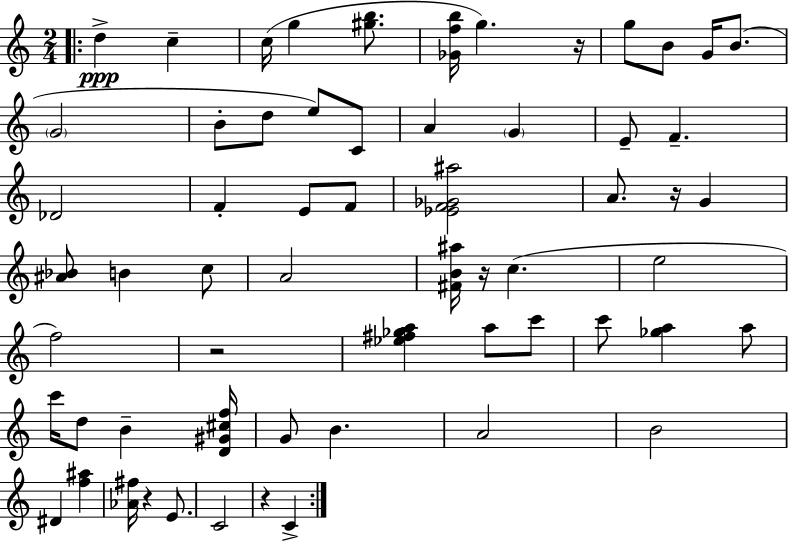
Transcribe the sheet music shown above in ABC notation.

X:1
T:
M:2/4
L:1/8
K:Am
|: !ppp!!accent!d2 !tenuto!c2 | (c/2 g2 [^gb]3/2 | [_Gfb]/2 =g3) z/2 | g B G/2 (B3/2 |
G4 | .B d e) C | A2 G2 | !tenuto!E !tenuto!F3 |
_D4 | .F2 E F | [_EF_G^a]4 | A3/2 z/2 G2 |
[^A_B] =B2 c | A4 | [^FB^a]/2 z/2 (c3 | e4 |
f4) | z4 | [_e^f_ga]2 a c' | c' [_ga]2 a |
c'/2 d !tenuto!B2 [D^G^cf]/2 | G B3 | A4 | B4 |
^D2 [f^a]2 | [_A^f]/2 z2 E3/2 | C4 | z2 !accent!C2 :|